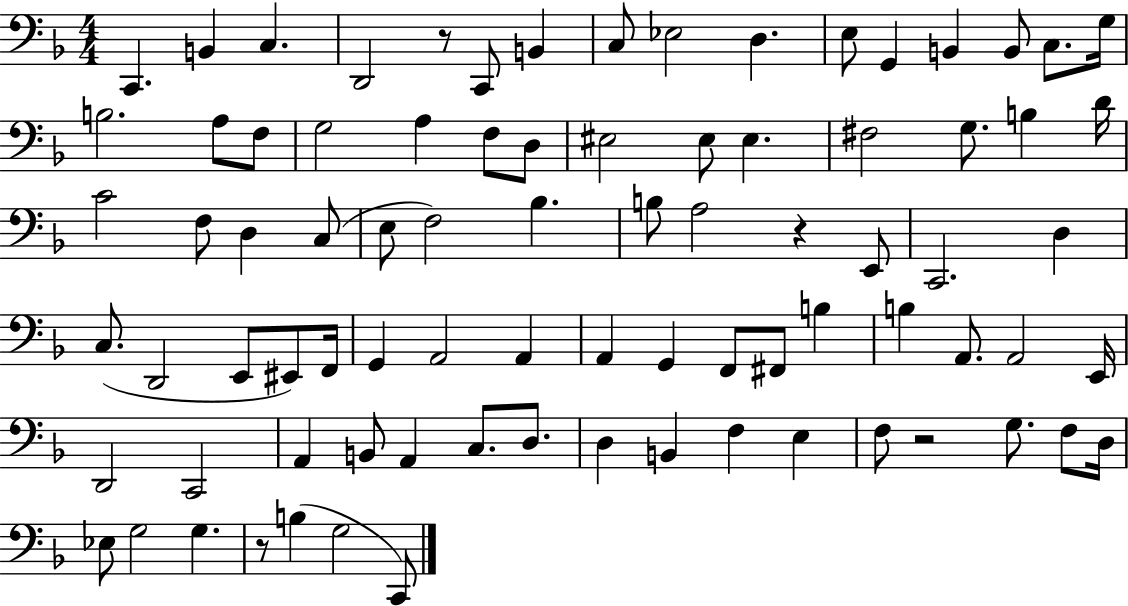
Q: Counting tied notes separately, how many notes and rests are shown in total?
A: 83